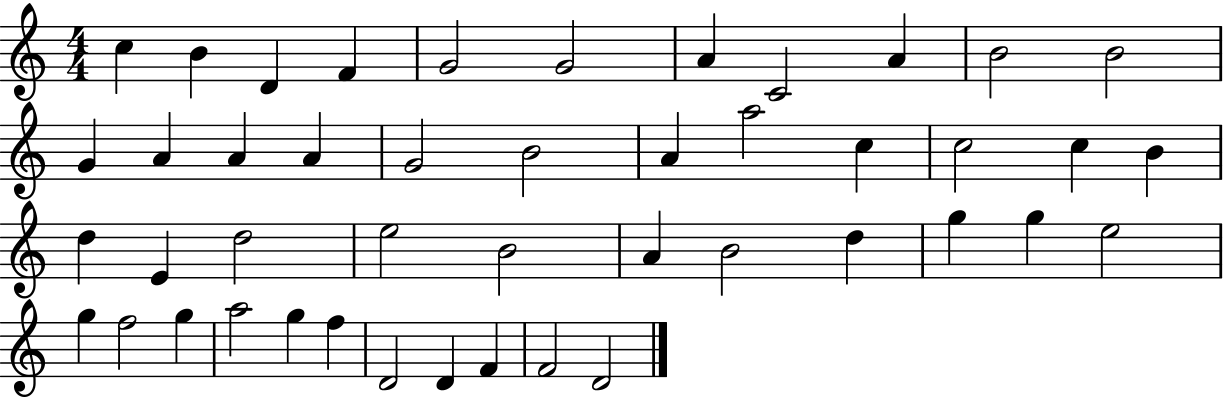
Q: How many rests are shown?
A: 0